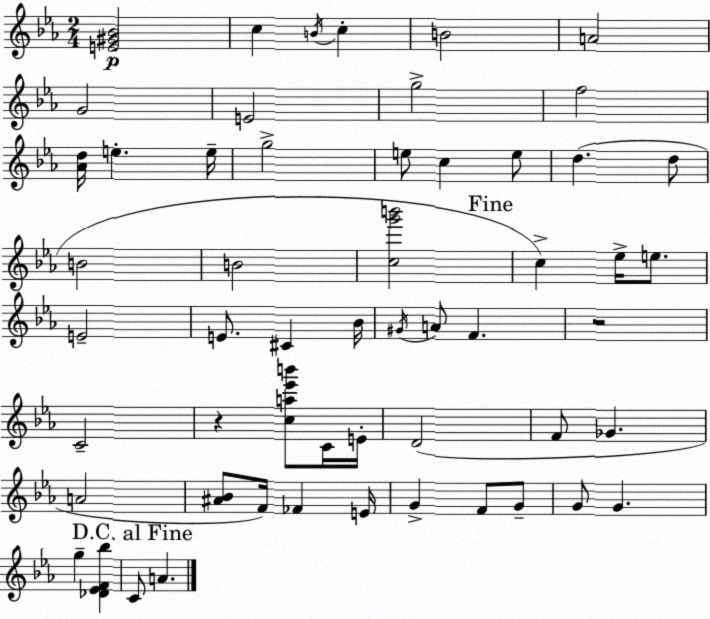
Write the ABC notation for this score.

X:1
T:
M:2/4
L:1/8
K:Cm
!p![=E^GB]4 | c2 {/=B/2} .c2 | =B4 | =A4 |
G4 | =E4 | !accent!g4 | f4 |
[Ad]/2 .=e3 !tenuto!=e/2 | !accent!g4 | =e c2 =e | (d3 d |
=B4 | =B4 | [cg'=b']4 "^Fine"| !accent!c2) !accent!e/2 =e3/2 |
!tenuto!=E4 | =E3/2 ^C2 B/2 | {/^G/2} =A F3 | z4 |
!tenuto!C4 | z2 [c=ae'=b'] C/2 .=E/2 | (D4 | F _G3 |
=A4 | [^AB] F/2) _F2 =E/2 | !accent!G2 F !tenuto!G | G G3 |
!tenuto!g2 [_DEFb]2 | C =A3 "^D.C. al Fine"|]